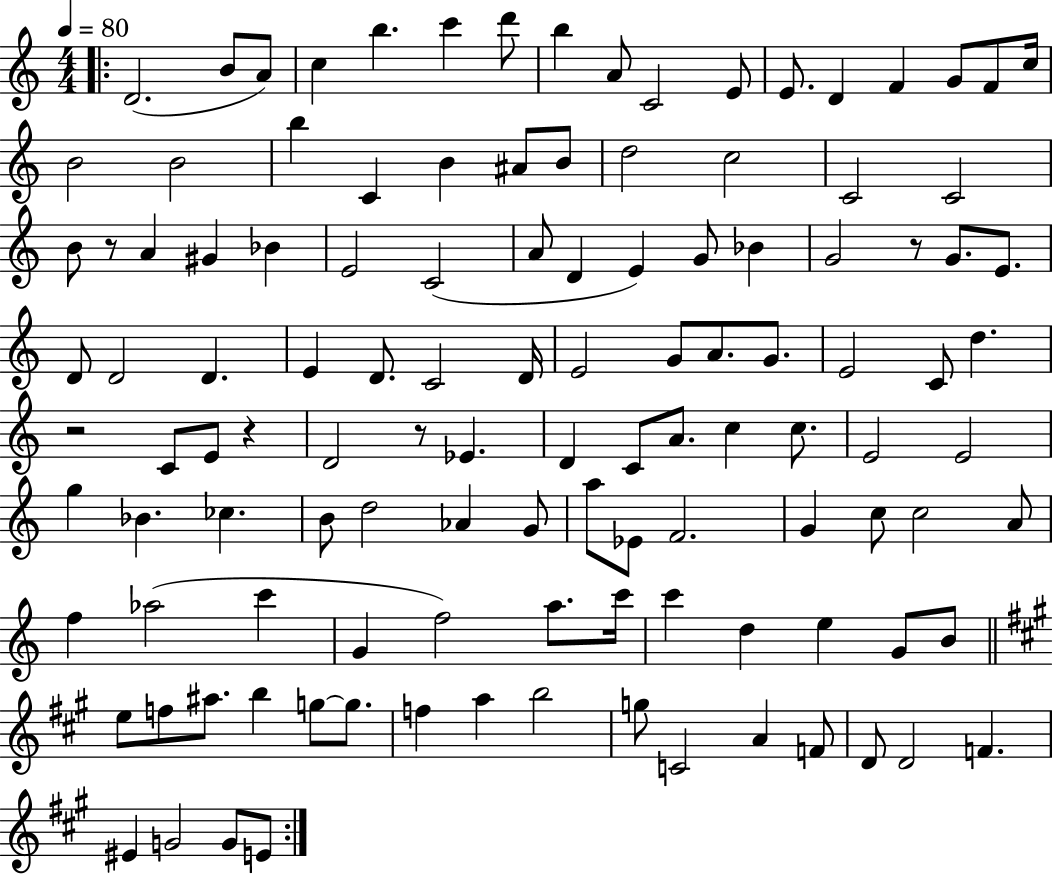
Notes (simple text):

D4/h. B4/e A4/e C5/q B5/q. C6/q D6/e B5/q A4/e C4/h E4/e E4/e. D4/q F4/q G4/e F4/e C5/s B4/h B4/h B5/q C4/q B4/q A#4/e B4/e D5/h C5/h C4/h C4/h B4/e R/e A4/q G#4/q Bb4/q E4/h C4/h A4/e D4/q E4/q G4/e Bb4/q G4/h R/e G4/e. E4/e. D4/e D4/h D4/q. E4/q D4/e. C4/h D4/s E4/h G4/e A4/e. G4/e. E4/h C4/e D5/q. R/h C4/e E4/e R/q D4/h R/e Eb4/q. D4/q C4/e A4/e. C5/q C5/e. E4/h E4/h G5/q Bb4/q. Cb5/q. B4/e D5/h Ab4/q G4/e A5/e Eb4/e F4/h. G4/q C5/e C5/h A4/e F5/q Ab5/h C6/q G4/q F5/h A5/e. C6/s C6/q D5/q E5/q G4/e B4/e E5/e F5/e A#5/e. B5/q G5/e G5/e. F5/q A5/q B5/h G5/e C4/h A4/q F4/e D4/e D4/h F4/q. E#4/q G4/h G4/e E4/e